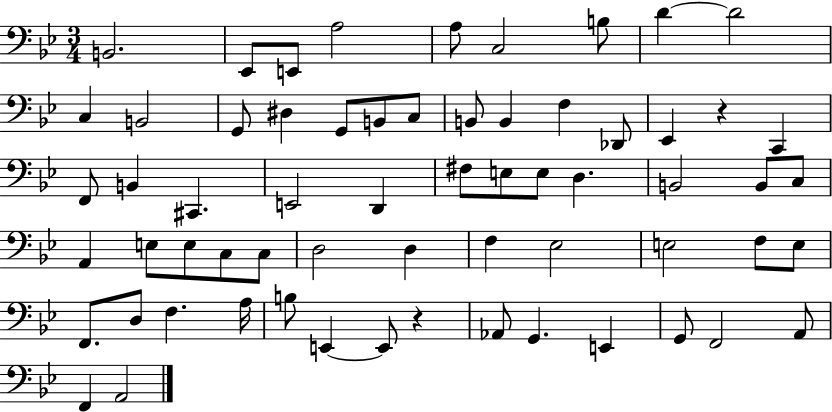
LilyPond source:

{
  \clef bass
  \numericTimeSignature
  \time 3/4
  \key bes \major
  b,2. | ees,8 e,8 a2 | a8 c2 b8 | d'4~ d'2 | \break c4 b,2 | g,8 dis4 g,8 b,8 c8 | b,8 b,4 f4 des,8 | ees,4 r4 c,4 | \break f,8 b,4 cis,4. | e,2 d,4 | fis8 e8 e8 d4. | b,2 b,8 c8 | \break a,4 e8 e8 c8 c8 | d2 d4 | f4 ees2 | e2 f8 e8 | \break f,8. d8 f4. a16 | b8 e,4~ e,8 r4 | aes,8 g,4. e,4 | g,8 f,2 a,8 | \break f,4 a,2 | \bar "|."
}